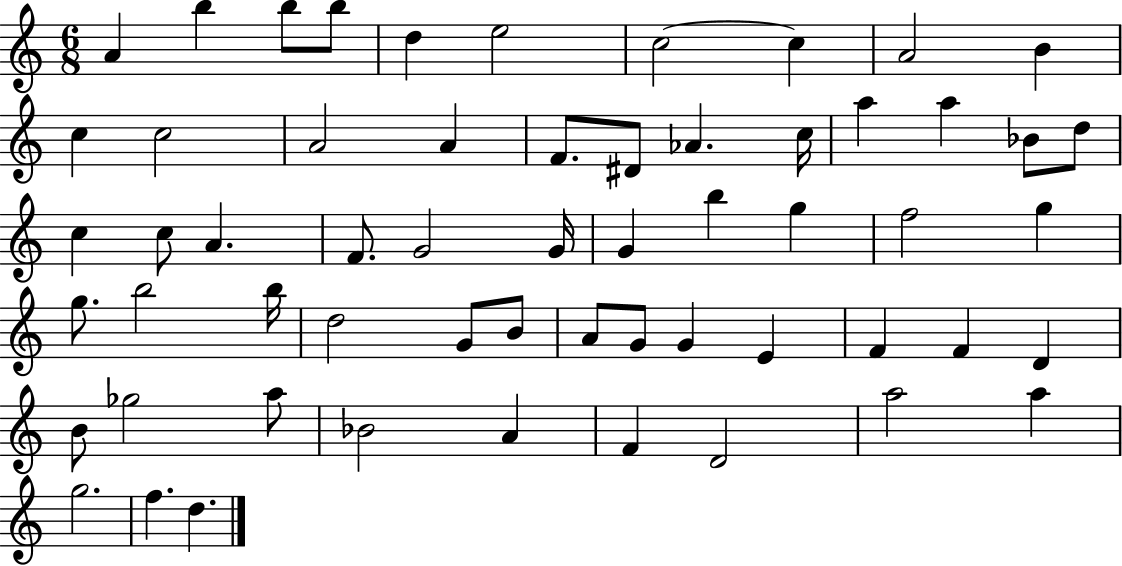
{
  \clef treble
  \numericTimeSignature
  \time 6/8
  \key c \major
  a'4 b''4 b''8 b''8 | d''4 e''2 | c''2~ c''4 | a'2 b'4 | \break c''4 c''2 | a'2 a'4 | f'8. dis'8 aes'4. c''16 | a''4 a''4 bes'8 d''8 | \break c''4 c''8 a'4. | f'8. g'2 g'16 | g'4 b''4 g''4 | f''2 g''4 | \break g''8. b''2 b''16 | d''2 g'8 b'8 | a'8 g'8 g'4 e'4 | f'4 f'4 d'4 | \break b'8 ges''2 a''8 | bes'2 a'4 | f'4 d'2 | a''2 a''4 | \break g''2. | f''4. d''4. | \bar "|."
}